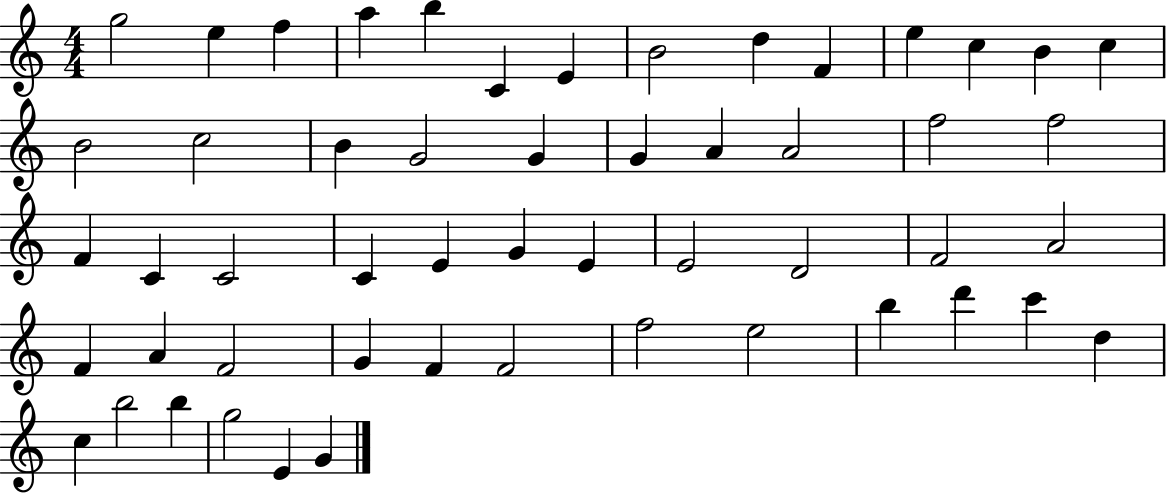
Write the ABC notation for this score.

X:1
T:
M:4/4
L:1/8
K:C
g4 e2 f2 | a2 b2 C2 E2 | B4 d2 F2 | e2 c2 B2 c2 |
B4 c4 | B2 G4 G2 | G2 A2 A4 | f4 f4 |
F2 C2 C4 | C2 E2 G2 E2 | E4 D4 | F4 A4 |
F2 A2 F4 | G2 F2 F4 | f4 e4 | b2 d'2 c'2 d2 |
c2 b4 b2 | g4 E2 G2 |]